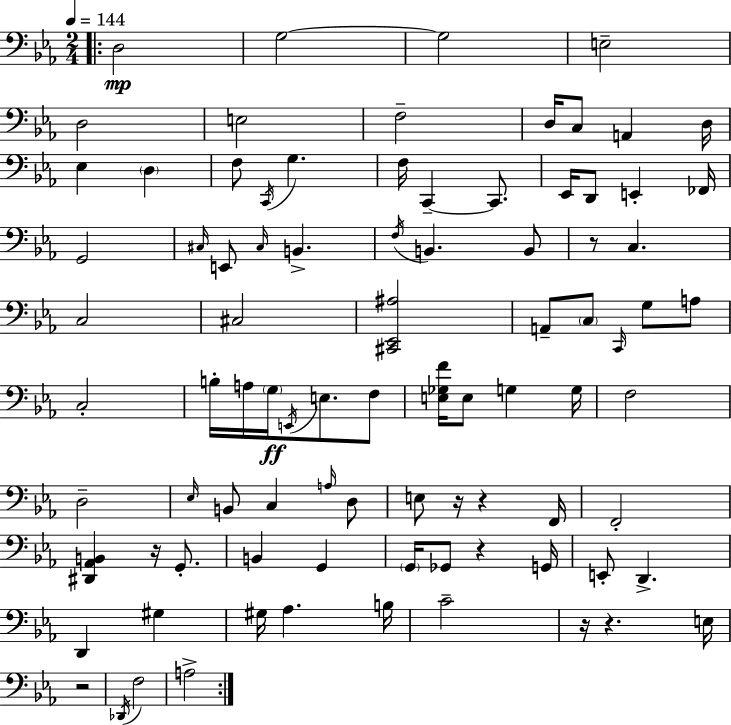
D3/h G3/h G3/h E3/h D3/h E3/h F3/h D3/s C3/e A2/q D3/s Eb3/q D3/q F3/e {C2/s} G3/q. F3/s C2/q C2/e. Eb2/s D2/e E2/q Fb2/s G2/h {C#3/s} E2/e {C#3/s} B2/q. {F3/s} B2/q. B2/e R/e C3/q. C3/h C#3/h [C#2,Eb2,A#3]/h A2/e C3/e {C2/s} G3/e A3/e C3/h B3/s A3/s G3/s {E2/s} E3/e. F3/e [E3,Gb3,F4]/s E3/e G3/q G3/s F3/h D3/h {Eb3/s} B2/e C3/q {A3/s} D3/e E3/e R/s R/q F2/s F2/h [D#2,Ab2,B2]/q R/s G2/e. B2/q G2/q G2/s Gb2/e R/q G2/s E2/e D2/q. D2/q G#3/q G#3/s Ab3/q. B3/s C4/h R/s R/q. E3/s R/h {Db2/s} F3/h A3/h